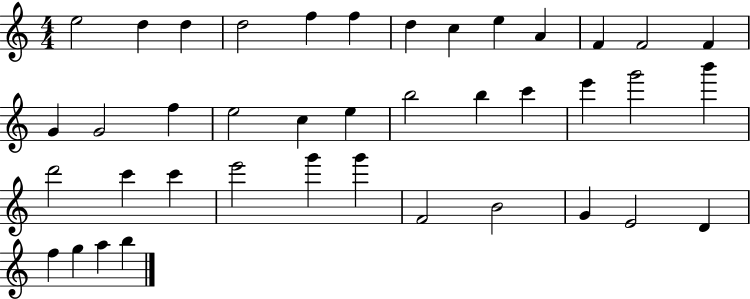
X:1
T:
M:4/4
L:1/8
K:C
e4 d2 d2 | d4 f2 f2 | d2 c2 e2 A2 | F2 F4 F2 |
G2 G4 f2 | e4 c2 e2 | b4 b2 c'2 | e'2 g'4 b'2 |
d'4 c'2 c'2 | e'4 g'2 g'2 | F4 B4 | G2 E4 D2 |
f2 g2 a2 b2 |]